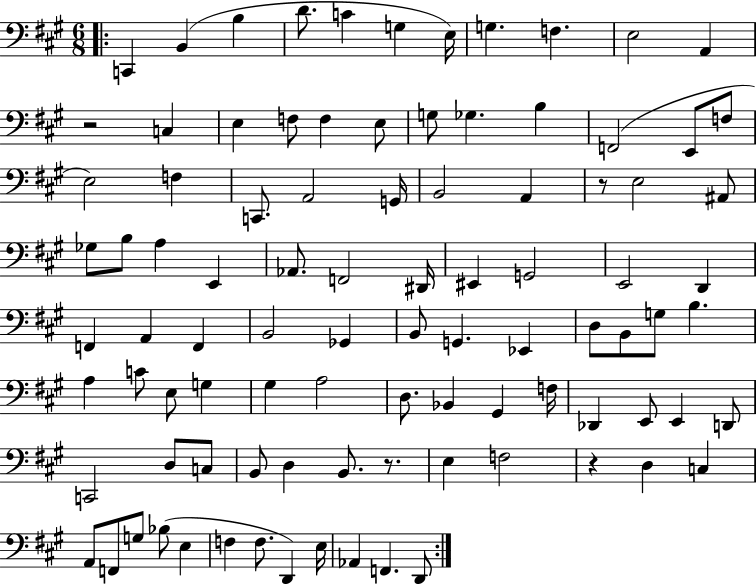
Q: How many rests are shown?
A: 4